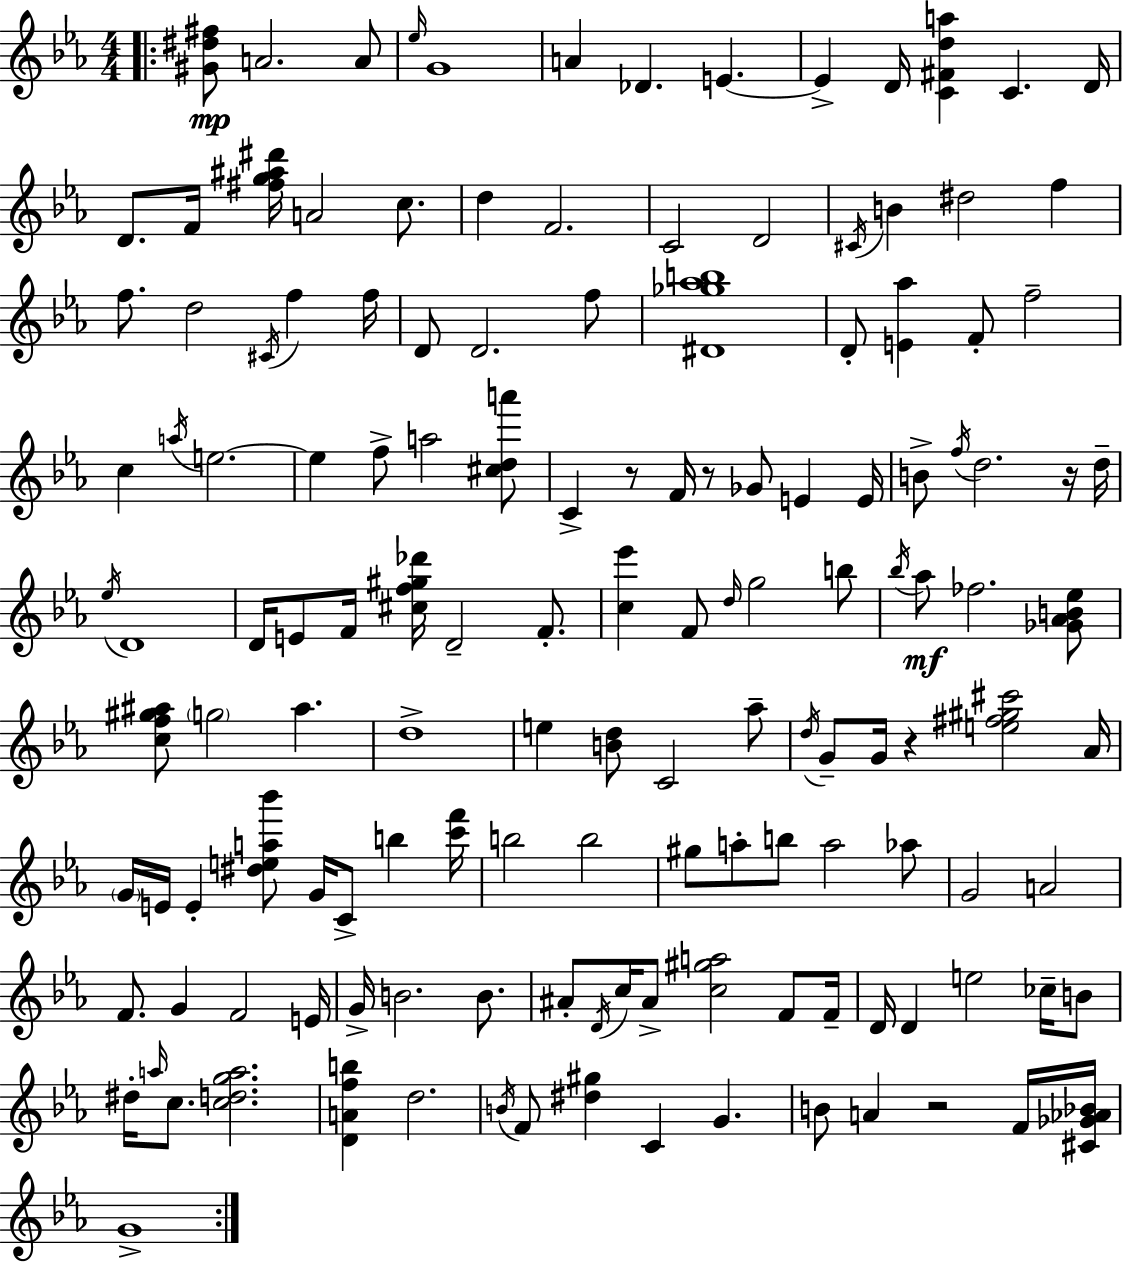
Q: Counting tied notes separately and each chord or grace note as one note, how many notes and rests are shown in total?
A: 142